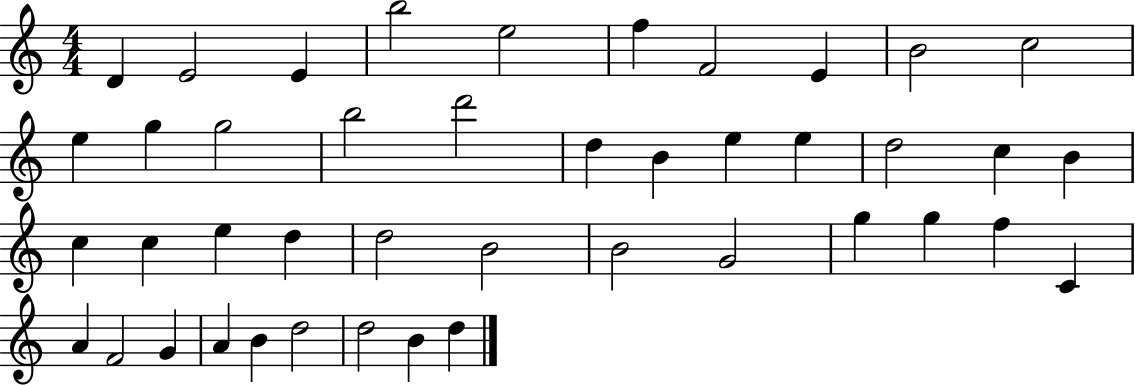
{
  \clef treble
  \numericTimeSignature
  \time 4/4
  \key c \major
  d'4 e'2 e'4 | b''2 e''2 | f''4 f'2 e'4 | b'2 c''2 | \break e''4 g''4 g''2 | b''2 d'''2 | d''4 b'4 e''4 e''4 | d''2 c''4 b'4 | \break c''4 c''4 e''4 d''4 | d''2 b'2 | b'2 g'2 | g''4 g''4 f''4 c'4 | \break a'4 f'2 g'4 | a'4 b'4 d''2 | d''2 b'4 d''4 | \bar "|."
}